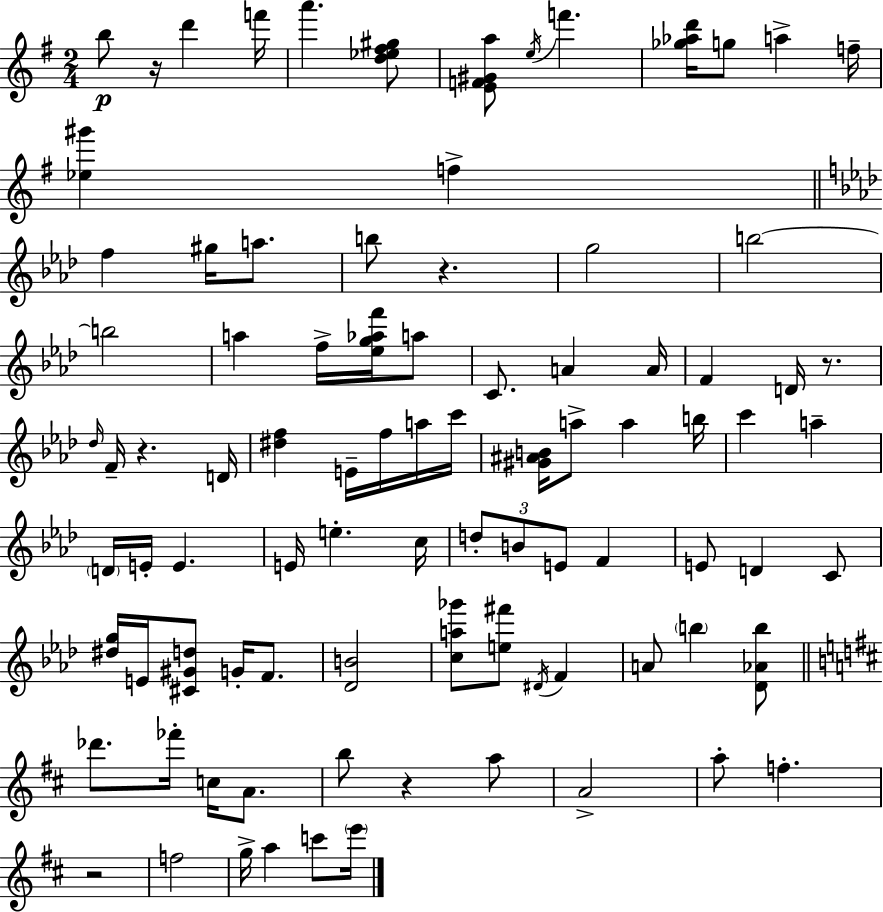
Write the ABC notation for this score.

X:1
T:
M:2/4
L:1/8
K:Em
!p!b z/2 d'2 =f'/2 | a'3 [d_ef^g] | [E=F^Ga] {/e/2} =f'3 | [_g_ad']/2 =g !accent!=a2 !tenuto!=f/2 |
[_e^g']2 !accent!=f2 ||
K:Fm
f2 ^g/2 =a3/2 | =b z3 | g4 | =b4- |
=b4 | =a2 !accent!f/2 [eg_af']/2 =a | C3/2 =A2 =A/2 | F2 =D/2 z3/2 |
{d/2} !tenuto!F/2 z3 =D/2 | [^df]2 !tenuto!=E/2 f/2 =a/2 c'/2 | [^G^A=B]/2 !accent!=a =a2 =b/2 | c'2 !tenuto!=a2 |
=D/2 .=E/2 =E3 | =E/2 .=e3 c/2 | (3.=d =B =E F2 | =E =D2 C |
[^dg]/2 =E/2 [^C^G=d] .=G/2 F3/2 | [D=B]4 | [c=a_g'] [=e^f'] {/^D/2} =F2 | =A =b2 [D_A=b] ||
K:Bm
_d'3/2 ._f'/2 =c/2 A3/2 | b z2 a | !accent!A4 | .a .=f3 |
z4 | =f4 | !accent!g/2 a2 =c' e'/2 |]